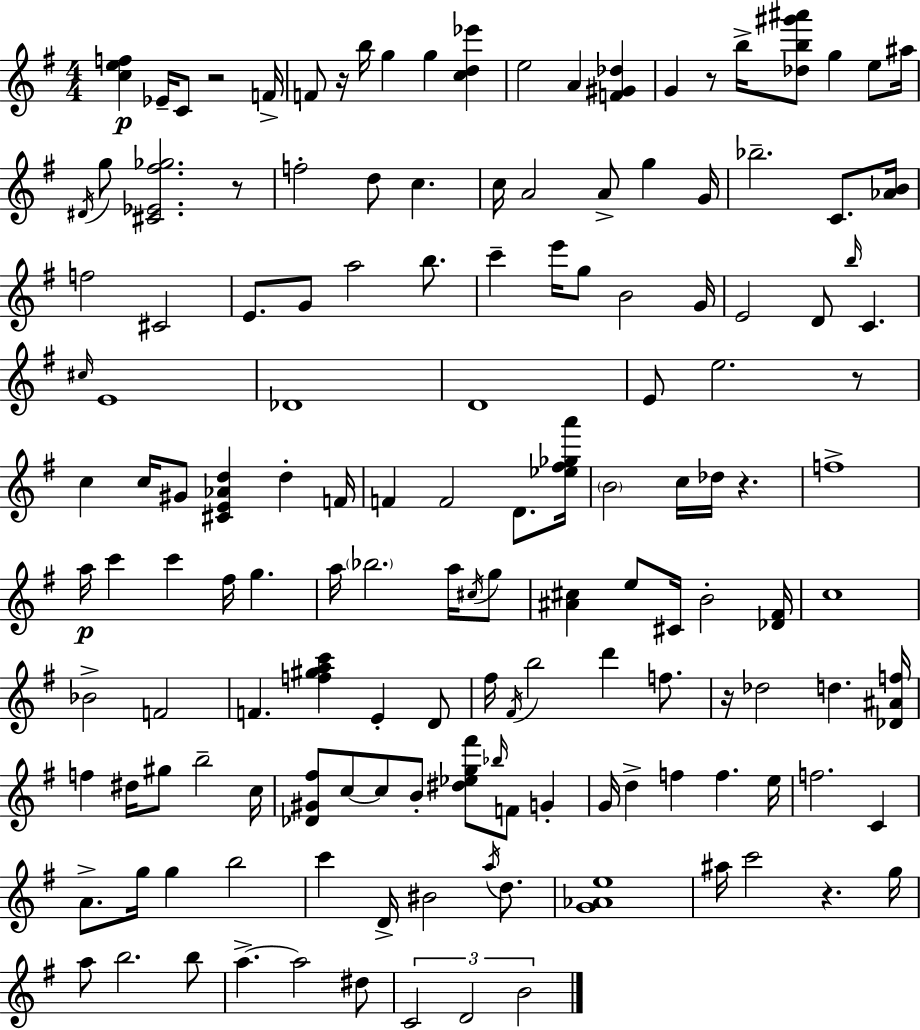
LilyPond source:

{
  \clef treble
  \numericTimeSignature
  \time 4/4
  \key e \minor
  <c'' e'' f''>4\p ees'16-- c'8 r2 f'16-> | f'8 r16 b''16 g''4 g''4 <c'' d'' ees'''>4 | e''2 a'4 <f' gis' des''>4 | g'4 r8 b''16-> <des'' b'' gis''' ais'''>8 g''4 e''8 ais''16 | \break \acciaccatura { dis'16 } g''8 <cis' ees' fis'' ges''>2. r8 | f''2-. d''8 c''4. | c''16 a'2 a'8-> g''4 g'16 | bes''2.-- c'8. <aes' b'>16 | \break f''2 cis'2 | e'8. g'8 a''2 b''8. | c'''4-- e'''16 g''8 b'2 g'16 | e'2 d'8 \grace { b''16 } c'4. | \break \grace { cis''16 } e'1 | des'1 | d'1 | e'8 e''2. r8 | \break c''4 c''16 gis'8 <cis' e' aes' d''>4 d''4-. f'16 | f'4 f'2 d'8. <ees'' fis'' ges'' a'''>16 | \parenthesize b'2 c''16 des''16 r4. | f''1-> | \break a''16\p c'''4 c'''4 fis''16 g''4. | a''16 \parenthesize bes''2. a''16 \acciaccatura { cis''16 } g''8 | <ais' cis''>4 e''8 cis'16 b'2-. <des' fis'>16 | c''1 | \break bes'2-> f'2 | f'4. <f'' gis'' a'' c'''>4 e'4-. d'8 | fis''16 \acciaccatura { fis'16 } b''2 d'''4 f''8. | r16 des''2 d''4. <des' ais' f''>16 | \break f''4 dis''16 gis''8 b''2-- c''16 | <des' gis' fis''>8 c''8~ c''8 b'8-. <dis'' ees'' g'' fis'''>8 \grace { bes''16 } f'8 g'4-. | g'16 d''4-> f''4 f''4. e''16 | f''2. c'4 | \break a'8.-> g''16 g''4 b''2 | c'''4 d'16-> bis'2 \acciaccatura { a''16 } d''8. | <g' aes' e''>1 | ais''16 c'''2 r4. g''16 | \break a''8 b''2. b''8 | a''4.->~ a''2 dis''8 | \tuplet 3/2 { c'2 d'2 b'2 } | \bar "|."
}